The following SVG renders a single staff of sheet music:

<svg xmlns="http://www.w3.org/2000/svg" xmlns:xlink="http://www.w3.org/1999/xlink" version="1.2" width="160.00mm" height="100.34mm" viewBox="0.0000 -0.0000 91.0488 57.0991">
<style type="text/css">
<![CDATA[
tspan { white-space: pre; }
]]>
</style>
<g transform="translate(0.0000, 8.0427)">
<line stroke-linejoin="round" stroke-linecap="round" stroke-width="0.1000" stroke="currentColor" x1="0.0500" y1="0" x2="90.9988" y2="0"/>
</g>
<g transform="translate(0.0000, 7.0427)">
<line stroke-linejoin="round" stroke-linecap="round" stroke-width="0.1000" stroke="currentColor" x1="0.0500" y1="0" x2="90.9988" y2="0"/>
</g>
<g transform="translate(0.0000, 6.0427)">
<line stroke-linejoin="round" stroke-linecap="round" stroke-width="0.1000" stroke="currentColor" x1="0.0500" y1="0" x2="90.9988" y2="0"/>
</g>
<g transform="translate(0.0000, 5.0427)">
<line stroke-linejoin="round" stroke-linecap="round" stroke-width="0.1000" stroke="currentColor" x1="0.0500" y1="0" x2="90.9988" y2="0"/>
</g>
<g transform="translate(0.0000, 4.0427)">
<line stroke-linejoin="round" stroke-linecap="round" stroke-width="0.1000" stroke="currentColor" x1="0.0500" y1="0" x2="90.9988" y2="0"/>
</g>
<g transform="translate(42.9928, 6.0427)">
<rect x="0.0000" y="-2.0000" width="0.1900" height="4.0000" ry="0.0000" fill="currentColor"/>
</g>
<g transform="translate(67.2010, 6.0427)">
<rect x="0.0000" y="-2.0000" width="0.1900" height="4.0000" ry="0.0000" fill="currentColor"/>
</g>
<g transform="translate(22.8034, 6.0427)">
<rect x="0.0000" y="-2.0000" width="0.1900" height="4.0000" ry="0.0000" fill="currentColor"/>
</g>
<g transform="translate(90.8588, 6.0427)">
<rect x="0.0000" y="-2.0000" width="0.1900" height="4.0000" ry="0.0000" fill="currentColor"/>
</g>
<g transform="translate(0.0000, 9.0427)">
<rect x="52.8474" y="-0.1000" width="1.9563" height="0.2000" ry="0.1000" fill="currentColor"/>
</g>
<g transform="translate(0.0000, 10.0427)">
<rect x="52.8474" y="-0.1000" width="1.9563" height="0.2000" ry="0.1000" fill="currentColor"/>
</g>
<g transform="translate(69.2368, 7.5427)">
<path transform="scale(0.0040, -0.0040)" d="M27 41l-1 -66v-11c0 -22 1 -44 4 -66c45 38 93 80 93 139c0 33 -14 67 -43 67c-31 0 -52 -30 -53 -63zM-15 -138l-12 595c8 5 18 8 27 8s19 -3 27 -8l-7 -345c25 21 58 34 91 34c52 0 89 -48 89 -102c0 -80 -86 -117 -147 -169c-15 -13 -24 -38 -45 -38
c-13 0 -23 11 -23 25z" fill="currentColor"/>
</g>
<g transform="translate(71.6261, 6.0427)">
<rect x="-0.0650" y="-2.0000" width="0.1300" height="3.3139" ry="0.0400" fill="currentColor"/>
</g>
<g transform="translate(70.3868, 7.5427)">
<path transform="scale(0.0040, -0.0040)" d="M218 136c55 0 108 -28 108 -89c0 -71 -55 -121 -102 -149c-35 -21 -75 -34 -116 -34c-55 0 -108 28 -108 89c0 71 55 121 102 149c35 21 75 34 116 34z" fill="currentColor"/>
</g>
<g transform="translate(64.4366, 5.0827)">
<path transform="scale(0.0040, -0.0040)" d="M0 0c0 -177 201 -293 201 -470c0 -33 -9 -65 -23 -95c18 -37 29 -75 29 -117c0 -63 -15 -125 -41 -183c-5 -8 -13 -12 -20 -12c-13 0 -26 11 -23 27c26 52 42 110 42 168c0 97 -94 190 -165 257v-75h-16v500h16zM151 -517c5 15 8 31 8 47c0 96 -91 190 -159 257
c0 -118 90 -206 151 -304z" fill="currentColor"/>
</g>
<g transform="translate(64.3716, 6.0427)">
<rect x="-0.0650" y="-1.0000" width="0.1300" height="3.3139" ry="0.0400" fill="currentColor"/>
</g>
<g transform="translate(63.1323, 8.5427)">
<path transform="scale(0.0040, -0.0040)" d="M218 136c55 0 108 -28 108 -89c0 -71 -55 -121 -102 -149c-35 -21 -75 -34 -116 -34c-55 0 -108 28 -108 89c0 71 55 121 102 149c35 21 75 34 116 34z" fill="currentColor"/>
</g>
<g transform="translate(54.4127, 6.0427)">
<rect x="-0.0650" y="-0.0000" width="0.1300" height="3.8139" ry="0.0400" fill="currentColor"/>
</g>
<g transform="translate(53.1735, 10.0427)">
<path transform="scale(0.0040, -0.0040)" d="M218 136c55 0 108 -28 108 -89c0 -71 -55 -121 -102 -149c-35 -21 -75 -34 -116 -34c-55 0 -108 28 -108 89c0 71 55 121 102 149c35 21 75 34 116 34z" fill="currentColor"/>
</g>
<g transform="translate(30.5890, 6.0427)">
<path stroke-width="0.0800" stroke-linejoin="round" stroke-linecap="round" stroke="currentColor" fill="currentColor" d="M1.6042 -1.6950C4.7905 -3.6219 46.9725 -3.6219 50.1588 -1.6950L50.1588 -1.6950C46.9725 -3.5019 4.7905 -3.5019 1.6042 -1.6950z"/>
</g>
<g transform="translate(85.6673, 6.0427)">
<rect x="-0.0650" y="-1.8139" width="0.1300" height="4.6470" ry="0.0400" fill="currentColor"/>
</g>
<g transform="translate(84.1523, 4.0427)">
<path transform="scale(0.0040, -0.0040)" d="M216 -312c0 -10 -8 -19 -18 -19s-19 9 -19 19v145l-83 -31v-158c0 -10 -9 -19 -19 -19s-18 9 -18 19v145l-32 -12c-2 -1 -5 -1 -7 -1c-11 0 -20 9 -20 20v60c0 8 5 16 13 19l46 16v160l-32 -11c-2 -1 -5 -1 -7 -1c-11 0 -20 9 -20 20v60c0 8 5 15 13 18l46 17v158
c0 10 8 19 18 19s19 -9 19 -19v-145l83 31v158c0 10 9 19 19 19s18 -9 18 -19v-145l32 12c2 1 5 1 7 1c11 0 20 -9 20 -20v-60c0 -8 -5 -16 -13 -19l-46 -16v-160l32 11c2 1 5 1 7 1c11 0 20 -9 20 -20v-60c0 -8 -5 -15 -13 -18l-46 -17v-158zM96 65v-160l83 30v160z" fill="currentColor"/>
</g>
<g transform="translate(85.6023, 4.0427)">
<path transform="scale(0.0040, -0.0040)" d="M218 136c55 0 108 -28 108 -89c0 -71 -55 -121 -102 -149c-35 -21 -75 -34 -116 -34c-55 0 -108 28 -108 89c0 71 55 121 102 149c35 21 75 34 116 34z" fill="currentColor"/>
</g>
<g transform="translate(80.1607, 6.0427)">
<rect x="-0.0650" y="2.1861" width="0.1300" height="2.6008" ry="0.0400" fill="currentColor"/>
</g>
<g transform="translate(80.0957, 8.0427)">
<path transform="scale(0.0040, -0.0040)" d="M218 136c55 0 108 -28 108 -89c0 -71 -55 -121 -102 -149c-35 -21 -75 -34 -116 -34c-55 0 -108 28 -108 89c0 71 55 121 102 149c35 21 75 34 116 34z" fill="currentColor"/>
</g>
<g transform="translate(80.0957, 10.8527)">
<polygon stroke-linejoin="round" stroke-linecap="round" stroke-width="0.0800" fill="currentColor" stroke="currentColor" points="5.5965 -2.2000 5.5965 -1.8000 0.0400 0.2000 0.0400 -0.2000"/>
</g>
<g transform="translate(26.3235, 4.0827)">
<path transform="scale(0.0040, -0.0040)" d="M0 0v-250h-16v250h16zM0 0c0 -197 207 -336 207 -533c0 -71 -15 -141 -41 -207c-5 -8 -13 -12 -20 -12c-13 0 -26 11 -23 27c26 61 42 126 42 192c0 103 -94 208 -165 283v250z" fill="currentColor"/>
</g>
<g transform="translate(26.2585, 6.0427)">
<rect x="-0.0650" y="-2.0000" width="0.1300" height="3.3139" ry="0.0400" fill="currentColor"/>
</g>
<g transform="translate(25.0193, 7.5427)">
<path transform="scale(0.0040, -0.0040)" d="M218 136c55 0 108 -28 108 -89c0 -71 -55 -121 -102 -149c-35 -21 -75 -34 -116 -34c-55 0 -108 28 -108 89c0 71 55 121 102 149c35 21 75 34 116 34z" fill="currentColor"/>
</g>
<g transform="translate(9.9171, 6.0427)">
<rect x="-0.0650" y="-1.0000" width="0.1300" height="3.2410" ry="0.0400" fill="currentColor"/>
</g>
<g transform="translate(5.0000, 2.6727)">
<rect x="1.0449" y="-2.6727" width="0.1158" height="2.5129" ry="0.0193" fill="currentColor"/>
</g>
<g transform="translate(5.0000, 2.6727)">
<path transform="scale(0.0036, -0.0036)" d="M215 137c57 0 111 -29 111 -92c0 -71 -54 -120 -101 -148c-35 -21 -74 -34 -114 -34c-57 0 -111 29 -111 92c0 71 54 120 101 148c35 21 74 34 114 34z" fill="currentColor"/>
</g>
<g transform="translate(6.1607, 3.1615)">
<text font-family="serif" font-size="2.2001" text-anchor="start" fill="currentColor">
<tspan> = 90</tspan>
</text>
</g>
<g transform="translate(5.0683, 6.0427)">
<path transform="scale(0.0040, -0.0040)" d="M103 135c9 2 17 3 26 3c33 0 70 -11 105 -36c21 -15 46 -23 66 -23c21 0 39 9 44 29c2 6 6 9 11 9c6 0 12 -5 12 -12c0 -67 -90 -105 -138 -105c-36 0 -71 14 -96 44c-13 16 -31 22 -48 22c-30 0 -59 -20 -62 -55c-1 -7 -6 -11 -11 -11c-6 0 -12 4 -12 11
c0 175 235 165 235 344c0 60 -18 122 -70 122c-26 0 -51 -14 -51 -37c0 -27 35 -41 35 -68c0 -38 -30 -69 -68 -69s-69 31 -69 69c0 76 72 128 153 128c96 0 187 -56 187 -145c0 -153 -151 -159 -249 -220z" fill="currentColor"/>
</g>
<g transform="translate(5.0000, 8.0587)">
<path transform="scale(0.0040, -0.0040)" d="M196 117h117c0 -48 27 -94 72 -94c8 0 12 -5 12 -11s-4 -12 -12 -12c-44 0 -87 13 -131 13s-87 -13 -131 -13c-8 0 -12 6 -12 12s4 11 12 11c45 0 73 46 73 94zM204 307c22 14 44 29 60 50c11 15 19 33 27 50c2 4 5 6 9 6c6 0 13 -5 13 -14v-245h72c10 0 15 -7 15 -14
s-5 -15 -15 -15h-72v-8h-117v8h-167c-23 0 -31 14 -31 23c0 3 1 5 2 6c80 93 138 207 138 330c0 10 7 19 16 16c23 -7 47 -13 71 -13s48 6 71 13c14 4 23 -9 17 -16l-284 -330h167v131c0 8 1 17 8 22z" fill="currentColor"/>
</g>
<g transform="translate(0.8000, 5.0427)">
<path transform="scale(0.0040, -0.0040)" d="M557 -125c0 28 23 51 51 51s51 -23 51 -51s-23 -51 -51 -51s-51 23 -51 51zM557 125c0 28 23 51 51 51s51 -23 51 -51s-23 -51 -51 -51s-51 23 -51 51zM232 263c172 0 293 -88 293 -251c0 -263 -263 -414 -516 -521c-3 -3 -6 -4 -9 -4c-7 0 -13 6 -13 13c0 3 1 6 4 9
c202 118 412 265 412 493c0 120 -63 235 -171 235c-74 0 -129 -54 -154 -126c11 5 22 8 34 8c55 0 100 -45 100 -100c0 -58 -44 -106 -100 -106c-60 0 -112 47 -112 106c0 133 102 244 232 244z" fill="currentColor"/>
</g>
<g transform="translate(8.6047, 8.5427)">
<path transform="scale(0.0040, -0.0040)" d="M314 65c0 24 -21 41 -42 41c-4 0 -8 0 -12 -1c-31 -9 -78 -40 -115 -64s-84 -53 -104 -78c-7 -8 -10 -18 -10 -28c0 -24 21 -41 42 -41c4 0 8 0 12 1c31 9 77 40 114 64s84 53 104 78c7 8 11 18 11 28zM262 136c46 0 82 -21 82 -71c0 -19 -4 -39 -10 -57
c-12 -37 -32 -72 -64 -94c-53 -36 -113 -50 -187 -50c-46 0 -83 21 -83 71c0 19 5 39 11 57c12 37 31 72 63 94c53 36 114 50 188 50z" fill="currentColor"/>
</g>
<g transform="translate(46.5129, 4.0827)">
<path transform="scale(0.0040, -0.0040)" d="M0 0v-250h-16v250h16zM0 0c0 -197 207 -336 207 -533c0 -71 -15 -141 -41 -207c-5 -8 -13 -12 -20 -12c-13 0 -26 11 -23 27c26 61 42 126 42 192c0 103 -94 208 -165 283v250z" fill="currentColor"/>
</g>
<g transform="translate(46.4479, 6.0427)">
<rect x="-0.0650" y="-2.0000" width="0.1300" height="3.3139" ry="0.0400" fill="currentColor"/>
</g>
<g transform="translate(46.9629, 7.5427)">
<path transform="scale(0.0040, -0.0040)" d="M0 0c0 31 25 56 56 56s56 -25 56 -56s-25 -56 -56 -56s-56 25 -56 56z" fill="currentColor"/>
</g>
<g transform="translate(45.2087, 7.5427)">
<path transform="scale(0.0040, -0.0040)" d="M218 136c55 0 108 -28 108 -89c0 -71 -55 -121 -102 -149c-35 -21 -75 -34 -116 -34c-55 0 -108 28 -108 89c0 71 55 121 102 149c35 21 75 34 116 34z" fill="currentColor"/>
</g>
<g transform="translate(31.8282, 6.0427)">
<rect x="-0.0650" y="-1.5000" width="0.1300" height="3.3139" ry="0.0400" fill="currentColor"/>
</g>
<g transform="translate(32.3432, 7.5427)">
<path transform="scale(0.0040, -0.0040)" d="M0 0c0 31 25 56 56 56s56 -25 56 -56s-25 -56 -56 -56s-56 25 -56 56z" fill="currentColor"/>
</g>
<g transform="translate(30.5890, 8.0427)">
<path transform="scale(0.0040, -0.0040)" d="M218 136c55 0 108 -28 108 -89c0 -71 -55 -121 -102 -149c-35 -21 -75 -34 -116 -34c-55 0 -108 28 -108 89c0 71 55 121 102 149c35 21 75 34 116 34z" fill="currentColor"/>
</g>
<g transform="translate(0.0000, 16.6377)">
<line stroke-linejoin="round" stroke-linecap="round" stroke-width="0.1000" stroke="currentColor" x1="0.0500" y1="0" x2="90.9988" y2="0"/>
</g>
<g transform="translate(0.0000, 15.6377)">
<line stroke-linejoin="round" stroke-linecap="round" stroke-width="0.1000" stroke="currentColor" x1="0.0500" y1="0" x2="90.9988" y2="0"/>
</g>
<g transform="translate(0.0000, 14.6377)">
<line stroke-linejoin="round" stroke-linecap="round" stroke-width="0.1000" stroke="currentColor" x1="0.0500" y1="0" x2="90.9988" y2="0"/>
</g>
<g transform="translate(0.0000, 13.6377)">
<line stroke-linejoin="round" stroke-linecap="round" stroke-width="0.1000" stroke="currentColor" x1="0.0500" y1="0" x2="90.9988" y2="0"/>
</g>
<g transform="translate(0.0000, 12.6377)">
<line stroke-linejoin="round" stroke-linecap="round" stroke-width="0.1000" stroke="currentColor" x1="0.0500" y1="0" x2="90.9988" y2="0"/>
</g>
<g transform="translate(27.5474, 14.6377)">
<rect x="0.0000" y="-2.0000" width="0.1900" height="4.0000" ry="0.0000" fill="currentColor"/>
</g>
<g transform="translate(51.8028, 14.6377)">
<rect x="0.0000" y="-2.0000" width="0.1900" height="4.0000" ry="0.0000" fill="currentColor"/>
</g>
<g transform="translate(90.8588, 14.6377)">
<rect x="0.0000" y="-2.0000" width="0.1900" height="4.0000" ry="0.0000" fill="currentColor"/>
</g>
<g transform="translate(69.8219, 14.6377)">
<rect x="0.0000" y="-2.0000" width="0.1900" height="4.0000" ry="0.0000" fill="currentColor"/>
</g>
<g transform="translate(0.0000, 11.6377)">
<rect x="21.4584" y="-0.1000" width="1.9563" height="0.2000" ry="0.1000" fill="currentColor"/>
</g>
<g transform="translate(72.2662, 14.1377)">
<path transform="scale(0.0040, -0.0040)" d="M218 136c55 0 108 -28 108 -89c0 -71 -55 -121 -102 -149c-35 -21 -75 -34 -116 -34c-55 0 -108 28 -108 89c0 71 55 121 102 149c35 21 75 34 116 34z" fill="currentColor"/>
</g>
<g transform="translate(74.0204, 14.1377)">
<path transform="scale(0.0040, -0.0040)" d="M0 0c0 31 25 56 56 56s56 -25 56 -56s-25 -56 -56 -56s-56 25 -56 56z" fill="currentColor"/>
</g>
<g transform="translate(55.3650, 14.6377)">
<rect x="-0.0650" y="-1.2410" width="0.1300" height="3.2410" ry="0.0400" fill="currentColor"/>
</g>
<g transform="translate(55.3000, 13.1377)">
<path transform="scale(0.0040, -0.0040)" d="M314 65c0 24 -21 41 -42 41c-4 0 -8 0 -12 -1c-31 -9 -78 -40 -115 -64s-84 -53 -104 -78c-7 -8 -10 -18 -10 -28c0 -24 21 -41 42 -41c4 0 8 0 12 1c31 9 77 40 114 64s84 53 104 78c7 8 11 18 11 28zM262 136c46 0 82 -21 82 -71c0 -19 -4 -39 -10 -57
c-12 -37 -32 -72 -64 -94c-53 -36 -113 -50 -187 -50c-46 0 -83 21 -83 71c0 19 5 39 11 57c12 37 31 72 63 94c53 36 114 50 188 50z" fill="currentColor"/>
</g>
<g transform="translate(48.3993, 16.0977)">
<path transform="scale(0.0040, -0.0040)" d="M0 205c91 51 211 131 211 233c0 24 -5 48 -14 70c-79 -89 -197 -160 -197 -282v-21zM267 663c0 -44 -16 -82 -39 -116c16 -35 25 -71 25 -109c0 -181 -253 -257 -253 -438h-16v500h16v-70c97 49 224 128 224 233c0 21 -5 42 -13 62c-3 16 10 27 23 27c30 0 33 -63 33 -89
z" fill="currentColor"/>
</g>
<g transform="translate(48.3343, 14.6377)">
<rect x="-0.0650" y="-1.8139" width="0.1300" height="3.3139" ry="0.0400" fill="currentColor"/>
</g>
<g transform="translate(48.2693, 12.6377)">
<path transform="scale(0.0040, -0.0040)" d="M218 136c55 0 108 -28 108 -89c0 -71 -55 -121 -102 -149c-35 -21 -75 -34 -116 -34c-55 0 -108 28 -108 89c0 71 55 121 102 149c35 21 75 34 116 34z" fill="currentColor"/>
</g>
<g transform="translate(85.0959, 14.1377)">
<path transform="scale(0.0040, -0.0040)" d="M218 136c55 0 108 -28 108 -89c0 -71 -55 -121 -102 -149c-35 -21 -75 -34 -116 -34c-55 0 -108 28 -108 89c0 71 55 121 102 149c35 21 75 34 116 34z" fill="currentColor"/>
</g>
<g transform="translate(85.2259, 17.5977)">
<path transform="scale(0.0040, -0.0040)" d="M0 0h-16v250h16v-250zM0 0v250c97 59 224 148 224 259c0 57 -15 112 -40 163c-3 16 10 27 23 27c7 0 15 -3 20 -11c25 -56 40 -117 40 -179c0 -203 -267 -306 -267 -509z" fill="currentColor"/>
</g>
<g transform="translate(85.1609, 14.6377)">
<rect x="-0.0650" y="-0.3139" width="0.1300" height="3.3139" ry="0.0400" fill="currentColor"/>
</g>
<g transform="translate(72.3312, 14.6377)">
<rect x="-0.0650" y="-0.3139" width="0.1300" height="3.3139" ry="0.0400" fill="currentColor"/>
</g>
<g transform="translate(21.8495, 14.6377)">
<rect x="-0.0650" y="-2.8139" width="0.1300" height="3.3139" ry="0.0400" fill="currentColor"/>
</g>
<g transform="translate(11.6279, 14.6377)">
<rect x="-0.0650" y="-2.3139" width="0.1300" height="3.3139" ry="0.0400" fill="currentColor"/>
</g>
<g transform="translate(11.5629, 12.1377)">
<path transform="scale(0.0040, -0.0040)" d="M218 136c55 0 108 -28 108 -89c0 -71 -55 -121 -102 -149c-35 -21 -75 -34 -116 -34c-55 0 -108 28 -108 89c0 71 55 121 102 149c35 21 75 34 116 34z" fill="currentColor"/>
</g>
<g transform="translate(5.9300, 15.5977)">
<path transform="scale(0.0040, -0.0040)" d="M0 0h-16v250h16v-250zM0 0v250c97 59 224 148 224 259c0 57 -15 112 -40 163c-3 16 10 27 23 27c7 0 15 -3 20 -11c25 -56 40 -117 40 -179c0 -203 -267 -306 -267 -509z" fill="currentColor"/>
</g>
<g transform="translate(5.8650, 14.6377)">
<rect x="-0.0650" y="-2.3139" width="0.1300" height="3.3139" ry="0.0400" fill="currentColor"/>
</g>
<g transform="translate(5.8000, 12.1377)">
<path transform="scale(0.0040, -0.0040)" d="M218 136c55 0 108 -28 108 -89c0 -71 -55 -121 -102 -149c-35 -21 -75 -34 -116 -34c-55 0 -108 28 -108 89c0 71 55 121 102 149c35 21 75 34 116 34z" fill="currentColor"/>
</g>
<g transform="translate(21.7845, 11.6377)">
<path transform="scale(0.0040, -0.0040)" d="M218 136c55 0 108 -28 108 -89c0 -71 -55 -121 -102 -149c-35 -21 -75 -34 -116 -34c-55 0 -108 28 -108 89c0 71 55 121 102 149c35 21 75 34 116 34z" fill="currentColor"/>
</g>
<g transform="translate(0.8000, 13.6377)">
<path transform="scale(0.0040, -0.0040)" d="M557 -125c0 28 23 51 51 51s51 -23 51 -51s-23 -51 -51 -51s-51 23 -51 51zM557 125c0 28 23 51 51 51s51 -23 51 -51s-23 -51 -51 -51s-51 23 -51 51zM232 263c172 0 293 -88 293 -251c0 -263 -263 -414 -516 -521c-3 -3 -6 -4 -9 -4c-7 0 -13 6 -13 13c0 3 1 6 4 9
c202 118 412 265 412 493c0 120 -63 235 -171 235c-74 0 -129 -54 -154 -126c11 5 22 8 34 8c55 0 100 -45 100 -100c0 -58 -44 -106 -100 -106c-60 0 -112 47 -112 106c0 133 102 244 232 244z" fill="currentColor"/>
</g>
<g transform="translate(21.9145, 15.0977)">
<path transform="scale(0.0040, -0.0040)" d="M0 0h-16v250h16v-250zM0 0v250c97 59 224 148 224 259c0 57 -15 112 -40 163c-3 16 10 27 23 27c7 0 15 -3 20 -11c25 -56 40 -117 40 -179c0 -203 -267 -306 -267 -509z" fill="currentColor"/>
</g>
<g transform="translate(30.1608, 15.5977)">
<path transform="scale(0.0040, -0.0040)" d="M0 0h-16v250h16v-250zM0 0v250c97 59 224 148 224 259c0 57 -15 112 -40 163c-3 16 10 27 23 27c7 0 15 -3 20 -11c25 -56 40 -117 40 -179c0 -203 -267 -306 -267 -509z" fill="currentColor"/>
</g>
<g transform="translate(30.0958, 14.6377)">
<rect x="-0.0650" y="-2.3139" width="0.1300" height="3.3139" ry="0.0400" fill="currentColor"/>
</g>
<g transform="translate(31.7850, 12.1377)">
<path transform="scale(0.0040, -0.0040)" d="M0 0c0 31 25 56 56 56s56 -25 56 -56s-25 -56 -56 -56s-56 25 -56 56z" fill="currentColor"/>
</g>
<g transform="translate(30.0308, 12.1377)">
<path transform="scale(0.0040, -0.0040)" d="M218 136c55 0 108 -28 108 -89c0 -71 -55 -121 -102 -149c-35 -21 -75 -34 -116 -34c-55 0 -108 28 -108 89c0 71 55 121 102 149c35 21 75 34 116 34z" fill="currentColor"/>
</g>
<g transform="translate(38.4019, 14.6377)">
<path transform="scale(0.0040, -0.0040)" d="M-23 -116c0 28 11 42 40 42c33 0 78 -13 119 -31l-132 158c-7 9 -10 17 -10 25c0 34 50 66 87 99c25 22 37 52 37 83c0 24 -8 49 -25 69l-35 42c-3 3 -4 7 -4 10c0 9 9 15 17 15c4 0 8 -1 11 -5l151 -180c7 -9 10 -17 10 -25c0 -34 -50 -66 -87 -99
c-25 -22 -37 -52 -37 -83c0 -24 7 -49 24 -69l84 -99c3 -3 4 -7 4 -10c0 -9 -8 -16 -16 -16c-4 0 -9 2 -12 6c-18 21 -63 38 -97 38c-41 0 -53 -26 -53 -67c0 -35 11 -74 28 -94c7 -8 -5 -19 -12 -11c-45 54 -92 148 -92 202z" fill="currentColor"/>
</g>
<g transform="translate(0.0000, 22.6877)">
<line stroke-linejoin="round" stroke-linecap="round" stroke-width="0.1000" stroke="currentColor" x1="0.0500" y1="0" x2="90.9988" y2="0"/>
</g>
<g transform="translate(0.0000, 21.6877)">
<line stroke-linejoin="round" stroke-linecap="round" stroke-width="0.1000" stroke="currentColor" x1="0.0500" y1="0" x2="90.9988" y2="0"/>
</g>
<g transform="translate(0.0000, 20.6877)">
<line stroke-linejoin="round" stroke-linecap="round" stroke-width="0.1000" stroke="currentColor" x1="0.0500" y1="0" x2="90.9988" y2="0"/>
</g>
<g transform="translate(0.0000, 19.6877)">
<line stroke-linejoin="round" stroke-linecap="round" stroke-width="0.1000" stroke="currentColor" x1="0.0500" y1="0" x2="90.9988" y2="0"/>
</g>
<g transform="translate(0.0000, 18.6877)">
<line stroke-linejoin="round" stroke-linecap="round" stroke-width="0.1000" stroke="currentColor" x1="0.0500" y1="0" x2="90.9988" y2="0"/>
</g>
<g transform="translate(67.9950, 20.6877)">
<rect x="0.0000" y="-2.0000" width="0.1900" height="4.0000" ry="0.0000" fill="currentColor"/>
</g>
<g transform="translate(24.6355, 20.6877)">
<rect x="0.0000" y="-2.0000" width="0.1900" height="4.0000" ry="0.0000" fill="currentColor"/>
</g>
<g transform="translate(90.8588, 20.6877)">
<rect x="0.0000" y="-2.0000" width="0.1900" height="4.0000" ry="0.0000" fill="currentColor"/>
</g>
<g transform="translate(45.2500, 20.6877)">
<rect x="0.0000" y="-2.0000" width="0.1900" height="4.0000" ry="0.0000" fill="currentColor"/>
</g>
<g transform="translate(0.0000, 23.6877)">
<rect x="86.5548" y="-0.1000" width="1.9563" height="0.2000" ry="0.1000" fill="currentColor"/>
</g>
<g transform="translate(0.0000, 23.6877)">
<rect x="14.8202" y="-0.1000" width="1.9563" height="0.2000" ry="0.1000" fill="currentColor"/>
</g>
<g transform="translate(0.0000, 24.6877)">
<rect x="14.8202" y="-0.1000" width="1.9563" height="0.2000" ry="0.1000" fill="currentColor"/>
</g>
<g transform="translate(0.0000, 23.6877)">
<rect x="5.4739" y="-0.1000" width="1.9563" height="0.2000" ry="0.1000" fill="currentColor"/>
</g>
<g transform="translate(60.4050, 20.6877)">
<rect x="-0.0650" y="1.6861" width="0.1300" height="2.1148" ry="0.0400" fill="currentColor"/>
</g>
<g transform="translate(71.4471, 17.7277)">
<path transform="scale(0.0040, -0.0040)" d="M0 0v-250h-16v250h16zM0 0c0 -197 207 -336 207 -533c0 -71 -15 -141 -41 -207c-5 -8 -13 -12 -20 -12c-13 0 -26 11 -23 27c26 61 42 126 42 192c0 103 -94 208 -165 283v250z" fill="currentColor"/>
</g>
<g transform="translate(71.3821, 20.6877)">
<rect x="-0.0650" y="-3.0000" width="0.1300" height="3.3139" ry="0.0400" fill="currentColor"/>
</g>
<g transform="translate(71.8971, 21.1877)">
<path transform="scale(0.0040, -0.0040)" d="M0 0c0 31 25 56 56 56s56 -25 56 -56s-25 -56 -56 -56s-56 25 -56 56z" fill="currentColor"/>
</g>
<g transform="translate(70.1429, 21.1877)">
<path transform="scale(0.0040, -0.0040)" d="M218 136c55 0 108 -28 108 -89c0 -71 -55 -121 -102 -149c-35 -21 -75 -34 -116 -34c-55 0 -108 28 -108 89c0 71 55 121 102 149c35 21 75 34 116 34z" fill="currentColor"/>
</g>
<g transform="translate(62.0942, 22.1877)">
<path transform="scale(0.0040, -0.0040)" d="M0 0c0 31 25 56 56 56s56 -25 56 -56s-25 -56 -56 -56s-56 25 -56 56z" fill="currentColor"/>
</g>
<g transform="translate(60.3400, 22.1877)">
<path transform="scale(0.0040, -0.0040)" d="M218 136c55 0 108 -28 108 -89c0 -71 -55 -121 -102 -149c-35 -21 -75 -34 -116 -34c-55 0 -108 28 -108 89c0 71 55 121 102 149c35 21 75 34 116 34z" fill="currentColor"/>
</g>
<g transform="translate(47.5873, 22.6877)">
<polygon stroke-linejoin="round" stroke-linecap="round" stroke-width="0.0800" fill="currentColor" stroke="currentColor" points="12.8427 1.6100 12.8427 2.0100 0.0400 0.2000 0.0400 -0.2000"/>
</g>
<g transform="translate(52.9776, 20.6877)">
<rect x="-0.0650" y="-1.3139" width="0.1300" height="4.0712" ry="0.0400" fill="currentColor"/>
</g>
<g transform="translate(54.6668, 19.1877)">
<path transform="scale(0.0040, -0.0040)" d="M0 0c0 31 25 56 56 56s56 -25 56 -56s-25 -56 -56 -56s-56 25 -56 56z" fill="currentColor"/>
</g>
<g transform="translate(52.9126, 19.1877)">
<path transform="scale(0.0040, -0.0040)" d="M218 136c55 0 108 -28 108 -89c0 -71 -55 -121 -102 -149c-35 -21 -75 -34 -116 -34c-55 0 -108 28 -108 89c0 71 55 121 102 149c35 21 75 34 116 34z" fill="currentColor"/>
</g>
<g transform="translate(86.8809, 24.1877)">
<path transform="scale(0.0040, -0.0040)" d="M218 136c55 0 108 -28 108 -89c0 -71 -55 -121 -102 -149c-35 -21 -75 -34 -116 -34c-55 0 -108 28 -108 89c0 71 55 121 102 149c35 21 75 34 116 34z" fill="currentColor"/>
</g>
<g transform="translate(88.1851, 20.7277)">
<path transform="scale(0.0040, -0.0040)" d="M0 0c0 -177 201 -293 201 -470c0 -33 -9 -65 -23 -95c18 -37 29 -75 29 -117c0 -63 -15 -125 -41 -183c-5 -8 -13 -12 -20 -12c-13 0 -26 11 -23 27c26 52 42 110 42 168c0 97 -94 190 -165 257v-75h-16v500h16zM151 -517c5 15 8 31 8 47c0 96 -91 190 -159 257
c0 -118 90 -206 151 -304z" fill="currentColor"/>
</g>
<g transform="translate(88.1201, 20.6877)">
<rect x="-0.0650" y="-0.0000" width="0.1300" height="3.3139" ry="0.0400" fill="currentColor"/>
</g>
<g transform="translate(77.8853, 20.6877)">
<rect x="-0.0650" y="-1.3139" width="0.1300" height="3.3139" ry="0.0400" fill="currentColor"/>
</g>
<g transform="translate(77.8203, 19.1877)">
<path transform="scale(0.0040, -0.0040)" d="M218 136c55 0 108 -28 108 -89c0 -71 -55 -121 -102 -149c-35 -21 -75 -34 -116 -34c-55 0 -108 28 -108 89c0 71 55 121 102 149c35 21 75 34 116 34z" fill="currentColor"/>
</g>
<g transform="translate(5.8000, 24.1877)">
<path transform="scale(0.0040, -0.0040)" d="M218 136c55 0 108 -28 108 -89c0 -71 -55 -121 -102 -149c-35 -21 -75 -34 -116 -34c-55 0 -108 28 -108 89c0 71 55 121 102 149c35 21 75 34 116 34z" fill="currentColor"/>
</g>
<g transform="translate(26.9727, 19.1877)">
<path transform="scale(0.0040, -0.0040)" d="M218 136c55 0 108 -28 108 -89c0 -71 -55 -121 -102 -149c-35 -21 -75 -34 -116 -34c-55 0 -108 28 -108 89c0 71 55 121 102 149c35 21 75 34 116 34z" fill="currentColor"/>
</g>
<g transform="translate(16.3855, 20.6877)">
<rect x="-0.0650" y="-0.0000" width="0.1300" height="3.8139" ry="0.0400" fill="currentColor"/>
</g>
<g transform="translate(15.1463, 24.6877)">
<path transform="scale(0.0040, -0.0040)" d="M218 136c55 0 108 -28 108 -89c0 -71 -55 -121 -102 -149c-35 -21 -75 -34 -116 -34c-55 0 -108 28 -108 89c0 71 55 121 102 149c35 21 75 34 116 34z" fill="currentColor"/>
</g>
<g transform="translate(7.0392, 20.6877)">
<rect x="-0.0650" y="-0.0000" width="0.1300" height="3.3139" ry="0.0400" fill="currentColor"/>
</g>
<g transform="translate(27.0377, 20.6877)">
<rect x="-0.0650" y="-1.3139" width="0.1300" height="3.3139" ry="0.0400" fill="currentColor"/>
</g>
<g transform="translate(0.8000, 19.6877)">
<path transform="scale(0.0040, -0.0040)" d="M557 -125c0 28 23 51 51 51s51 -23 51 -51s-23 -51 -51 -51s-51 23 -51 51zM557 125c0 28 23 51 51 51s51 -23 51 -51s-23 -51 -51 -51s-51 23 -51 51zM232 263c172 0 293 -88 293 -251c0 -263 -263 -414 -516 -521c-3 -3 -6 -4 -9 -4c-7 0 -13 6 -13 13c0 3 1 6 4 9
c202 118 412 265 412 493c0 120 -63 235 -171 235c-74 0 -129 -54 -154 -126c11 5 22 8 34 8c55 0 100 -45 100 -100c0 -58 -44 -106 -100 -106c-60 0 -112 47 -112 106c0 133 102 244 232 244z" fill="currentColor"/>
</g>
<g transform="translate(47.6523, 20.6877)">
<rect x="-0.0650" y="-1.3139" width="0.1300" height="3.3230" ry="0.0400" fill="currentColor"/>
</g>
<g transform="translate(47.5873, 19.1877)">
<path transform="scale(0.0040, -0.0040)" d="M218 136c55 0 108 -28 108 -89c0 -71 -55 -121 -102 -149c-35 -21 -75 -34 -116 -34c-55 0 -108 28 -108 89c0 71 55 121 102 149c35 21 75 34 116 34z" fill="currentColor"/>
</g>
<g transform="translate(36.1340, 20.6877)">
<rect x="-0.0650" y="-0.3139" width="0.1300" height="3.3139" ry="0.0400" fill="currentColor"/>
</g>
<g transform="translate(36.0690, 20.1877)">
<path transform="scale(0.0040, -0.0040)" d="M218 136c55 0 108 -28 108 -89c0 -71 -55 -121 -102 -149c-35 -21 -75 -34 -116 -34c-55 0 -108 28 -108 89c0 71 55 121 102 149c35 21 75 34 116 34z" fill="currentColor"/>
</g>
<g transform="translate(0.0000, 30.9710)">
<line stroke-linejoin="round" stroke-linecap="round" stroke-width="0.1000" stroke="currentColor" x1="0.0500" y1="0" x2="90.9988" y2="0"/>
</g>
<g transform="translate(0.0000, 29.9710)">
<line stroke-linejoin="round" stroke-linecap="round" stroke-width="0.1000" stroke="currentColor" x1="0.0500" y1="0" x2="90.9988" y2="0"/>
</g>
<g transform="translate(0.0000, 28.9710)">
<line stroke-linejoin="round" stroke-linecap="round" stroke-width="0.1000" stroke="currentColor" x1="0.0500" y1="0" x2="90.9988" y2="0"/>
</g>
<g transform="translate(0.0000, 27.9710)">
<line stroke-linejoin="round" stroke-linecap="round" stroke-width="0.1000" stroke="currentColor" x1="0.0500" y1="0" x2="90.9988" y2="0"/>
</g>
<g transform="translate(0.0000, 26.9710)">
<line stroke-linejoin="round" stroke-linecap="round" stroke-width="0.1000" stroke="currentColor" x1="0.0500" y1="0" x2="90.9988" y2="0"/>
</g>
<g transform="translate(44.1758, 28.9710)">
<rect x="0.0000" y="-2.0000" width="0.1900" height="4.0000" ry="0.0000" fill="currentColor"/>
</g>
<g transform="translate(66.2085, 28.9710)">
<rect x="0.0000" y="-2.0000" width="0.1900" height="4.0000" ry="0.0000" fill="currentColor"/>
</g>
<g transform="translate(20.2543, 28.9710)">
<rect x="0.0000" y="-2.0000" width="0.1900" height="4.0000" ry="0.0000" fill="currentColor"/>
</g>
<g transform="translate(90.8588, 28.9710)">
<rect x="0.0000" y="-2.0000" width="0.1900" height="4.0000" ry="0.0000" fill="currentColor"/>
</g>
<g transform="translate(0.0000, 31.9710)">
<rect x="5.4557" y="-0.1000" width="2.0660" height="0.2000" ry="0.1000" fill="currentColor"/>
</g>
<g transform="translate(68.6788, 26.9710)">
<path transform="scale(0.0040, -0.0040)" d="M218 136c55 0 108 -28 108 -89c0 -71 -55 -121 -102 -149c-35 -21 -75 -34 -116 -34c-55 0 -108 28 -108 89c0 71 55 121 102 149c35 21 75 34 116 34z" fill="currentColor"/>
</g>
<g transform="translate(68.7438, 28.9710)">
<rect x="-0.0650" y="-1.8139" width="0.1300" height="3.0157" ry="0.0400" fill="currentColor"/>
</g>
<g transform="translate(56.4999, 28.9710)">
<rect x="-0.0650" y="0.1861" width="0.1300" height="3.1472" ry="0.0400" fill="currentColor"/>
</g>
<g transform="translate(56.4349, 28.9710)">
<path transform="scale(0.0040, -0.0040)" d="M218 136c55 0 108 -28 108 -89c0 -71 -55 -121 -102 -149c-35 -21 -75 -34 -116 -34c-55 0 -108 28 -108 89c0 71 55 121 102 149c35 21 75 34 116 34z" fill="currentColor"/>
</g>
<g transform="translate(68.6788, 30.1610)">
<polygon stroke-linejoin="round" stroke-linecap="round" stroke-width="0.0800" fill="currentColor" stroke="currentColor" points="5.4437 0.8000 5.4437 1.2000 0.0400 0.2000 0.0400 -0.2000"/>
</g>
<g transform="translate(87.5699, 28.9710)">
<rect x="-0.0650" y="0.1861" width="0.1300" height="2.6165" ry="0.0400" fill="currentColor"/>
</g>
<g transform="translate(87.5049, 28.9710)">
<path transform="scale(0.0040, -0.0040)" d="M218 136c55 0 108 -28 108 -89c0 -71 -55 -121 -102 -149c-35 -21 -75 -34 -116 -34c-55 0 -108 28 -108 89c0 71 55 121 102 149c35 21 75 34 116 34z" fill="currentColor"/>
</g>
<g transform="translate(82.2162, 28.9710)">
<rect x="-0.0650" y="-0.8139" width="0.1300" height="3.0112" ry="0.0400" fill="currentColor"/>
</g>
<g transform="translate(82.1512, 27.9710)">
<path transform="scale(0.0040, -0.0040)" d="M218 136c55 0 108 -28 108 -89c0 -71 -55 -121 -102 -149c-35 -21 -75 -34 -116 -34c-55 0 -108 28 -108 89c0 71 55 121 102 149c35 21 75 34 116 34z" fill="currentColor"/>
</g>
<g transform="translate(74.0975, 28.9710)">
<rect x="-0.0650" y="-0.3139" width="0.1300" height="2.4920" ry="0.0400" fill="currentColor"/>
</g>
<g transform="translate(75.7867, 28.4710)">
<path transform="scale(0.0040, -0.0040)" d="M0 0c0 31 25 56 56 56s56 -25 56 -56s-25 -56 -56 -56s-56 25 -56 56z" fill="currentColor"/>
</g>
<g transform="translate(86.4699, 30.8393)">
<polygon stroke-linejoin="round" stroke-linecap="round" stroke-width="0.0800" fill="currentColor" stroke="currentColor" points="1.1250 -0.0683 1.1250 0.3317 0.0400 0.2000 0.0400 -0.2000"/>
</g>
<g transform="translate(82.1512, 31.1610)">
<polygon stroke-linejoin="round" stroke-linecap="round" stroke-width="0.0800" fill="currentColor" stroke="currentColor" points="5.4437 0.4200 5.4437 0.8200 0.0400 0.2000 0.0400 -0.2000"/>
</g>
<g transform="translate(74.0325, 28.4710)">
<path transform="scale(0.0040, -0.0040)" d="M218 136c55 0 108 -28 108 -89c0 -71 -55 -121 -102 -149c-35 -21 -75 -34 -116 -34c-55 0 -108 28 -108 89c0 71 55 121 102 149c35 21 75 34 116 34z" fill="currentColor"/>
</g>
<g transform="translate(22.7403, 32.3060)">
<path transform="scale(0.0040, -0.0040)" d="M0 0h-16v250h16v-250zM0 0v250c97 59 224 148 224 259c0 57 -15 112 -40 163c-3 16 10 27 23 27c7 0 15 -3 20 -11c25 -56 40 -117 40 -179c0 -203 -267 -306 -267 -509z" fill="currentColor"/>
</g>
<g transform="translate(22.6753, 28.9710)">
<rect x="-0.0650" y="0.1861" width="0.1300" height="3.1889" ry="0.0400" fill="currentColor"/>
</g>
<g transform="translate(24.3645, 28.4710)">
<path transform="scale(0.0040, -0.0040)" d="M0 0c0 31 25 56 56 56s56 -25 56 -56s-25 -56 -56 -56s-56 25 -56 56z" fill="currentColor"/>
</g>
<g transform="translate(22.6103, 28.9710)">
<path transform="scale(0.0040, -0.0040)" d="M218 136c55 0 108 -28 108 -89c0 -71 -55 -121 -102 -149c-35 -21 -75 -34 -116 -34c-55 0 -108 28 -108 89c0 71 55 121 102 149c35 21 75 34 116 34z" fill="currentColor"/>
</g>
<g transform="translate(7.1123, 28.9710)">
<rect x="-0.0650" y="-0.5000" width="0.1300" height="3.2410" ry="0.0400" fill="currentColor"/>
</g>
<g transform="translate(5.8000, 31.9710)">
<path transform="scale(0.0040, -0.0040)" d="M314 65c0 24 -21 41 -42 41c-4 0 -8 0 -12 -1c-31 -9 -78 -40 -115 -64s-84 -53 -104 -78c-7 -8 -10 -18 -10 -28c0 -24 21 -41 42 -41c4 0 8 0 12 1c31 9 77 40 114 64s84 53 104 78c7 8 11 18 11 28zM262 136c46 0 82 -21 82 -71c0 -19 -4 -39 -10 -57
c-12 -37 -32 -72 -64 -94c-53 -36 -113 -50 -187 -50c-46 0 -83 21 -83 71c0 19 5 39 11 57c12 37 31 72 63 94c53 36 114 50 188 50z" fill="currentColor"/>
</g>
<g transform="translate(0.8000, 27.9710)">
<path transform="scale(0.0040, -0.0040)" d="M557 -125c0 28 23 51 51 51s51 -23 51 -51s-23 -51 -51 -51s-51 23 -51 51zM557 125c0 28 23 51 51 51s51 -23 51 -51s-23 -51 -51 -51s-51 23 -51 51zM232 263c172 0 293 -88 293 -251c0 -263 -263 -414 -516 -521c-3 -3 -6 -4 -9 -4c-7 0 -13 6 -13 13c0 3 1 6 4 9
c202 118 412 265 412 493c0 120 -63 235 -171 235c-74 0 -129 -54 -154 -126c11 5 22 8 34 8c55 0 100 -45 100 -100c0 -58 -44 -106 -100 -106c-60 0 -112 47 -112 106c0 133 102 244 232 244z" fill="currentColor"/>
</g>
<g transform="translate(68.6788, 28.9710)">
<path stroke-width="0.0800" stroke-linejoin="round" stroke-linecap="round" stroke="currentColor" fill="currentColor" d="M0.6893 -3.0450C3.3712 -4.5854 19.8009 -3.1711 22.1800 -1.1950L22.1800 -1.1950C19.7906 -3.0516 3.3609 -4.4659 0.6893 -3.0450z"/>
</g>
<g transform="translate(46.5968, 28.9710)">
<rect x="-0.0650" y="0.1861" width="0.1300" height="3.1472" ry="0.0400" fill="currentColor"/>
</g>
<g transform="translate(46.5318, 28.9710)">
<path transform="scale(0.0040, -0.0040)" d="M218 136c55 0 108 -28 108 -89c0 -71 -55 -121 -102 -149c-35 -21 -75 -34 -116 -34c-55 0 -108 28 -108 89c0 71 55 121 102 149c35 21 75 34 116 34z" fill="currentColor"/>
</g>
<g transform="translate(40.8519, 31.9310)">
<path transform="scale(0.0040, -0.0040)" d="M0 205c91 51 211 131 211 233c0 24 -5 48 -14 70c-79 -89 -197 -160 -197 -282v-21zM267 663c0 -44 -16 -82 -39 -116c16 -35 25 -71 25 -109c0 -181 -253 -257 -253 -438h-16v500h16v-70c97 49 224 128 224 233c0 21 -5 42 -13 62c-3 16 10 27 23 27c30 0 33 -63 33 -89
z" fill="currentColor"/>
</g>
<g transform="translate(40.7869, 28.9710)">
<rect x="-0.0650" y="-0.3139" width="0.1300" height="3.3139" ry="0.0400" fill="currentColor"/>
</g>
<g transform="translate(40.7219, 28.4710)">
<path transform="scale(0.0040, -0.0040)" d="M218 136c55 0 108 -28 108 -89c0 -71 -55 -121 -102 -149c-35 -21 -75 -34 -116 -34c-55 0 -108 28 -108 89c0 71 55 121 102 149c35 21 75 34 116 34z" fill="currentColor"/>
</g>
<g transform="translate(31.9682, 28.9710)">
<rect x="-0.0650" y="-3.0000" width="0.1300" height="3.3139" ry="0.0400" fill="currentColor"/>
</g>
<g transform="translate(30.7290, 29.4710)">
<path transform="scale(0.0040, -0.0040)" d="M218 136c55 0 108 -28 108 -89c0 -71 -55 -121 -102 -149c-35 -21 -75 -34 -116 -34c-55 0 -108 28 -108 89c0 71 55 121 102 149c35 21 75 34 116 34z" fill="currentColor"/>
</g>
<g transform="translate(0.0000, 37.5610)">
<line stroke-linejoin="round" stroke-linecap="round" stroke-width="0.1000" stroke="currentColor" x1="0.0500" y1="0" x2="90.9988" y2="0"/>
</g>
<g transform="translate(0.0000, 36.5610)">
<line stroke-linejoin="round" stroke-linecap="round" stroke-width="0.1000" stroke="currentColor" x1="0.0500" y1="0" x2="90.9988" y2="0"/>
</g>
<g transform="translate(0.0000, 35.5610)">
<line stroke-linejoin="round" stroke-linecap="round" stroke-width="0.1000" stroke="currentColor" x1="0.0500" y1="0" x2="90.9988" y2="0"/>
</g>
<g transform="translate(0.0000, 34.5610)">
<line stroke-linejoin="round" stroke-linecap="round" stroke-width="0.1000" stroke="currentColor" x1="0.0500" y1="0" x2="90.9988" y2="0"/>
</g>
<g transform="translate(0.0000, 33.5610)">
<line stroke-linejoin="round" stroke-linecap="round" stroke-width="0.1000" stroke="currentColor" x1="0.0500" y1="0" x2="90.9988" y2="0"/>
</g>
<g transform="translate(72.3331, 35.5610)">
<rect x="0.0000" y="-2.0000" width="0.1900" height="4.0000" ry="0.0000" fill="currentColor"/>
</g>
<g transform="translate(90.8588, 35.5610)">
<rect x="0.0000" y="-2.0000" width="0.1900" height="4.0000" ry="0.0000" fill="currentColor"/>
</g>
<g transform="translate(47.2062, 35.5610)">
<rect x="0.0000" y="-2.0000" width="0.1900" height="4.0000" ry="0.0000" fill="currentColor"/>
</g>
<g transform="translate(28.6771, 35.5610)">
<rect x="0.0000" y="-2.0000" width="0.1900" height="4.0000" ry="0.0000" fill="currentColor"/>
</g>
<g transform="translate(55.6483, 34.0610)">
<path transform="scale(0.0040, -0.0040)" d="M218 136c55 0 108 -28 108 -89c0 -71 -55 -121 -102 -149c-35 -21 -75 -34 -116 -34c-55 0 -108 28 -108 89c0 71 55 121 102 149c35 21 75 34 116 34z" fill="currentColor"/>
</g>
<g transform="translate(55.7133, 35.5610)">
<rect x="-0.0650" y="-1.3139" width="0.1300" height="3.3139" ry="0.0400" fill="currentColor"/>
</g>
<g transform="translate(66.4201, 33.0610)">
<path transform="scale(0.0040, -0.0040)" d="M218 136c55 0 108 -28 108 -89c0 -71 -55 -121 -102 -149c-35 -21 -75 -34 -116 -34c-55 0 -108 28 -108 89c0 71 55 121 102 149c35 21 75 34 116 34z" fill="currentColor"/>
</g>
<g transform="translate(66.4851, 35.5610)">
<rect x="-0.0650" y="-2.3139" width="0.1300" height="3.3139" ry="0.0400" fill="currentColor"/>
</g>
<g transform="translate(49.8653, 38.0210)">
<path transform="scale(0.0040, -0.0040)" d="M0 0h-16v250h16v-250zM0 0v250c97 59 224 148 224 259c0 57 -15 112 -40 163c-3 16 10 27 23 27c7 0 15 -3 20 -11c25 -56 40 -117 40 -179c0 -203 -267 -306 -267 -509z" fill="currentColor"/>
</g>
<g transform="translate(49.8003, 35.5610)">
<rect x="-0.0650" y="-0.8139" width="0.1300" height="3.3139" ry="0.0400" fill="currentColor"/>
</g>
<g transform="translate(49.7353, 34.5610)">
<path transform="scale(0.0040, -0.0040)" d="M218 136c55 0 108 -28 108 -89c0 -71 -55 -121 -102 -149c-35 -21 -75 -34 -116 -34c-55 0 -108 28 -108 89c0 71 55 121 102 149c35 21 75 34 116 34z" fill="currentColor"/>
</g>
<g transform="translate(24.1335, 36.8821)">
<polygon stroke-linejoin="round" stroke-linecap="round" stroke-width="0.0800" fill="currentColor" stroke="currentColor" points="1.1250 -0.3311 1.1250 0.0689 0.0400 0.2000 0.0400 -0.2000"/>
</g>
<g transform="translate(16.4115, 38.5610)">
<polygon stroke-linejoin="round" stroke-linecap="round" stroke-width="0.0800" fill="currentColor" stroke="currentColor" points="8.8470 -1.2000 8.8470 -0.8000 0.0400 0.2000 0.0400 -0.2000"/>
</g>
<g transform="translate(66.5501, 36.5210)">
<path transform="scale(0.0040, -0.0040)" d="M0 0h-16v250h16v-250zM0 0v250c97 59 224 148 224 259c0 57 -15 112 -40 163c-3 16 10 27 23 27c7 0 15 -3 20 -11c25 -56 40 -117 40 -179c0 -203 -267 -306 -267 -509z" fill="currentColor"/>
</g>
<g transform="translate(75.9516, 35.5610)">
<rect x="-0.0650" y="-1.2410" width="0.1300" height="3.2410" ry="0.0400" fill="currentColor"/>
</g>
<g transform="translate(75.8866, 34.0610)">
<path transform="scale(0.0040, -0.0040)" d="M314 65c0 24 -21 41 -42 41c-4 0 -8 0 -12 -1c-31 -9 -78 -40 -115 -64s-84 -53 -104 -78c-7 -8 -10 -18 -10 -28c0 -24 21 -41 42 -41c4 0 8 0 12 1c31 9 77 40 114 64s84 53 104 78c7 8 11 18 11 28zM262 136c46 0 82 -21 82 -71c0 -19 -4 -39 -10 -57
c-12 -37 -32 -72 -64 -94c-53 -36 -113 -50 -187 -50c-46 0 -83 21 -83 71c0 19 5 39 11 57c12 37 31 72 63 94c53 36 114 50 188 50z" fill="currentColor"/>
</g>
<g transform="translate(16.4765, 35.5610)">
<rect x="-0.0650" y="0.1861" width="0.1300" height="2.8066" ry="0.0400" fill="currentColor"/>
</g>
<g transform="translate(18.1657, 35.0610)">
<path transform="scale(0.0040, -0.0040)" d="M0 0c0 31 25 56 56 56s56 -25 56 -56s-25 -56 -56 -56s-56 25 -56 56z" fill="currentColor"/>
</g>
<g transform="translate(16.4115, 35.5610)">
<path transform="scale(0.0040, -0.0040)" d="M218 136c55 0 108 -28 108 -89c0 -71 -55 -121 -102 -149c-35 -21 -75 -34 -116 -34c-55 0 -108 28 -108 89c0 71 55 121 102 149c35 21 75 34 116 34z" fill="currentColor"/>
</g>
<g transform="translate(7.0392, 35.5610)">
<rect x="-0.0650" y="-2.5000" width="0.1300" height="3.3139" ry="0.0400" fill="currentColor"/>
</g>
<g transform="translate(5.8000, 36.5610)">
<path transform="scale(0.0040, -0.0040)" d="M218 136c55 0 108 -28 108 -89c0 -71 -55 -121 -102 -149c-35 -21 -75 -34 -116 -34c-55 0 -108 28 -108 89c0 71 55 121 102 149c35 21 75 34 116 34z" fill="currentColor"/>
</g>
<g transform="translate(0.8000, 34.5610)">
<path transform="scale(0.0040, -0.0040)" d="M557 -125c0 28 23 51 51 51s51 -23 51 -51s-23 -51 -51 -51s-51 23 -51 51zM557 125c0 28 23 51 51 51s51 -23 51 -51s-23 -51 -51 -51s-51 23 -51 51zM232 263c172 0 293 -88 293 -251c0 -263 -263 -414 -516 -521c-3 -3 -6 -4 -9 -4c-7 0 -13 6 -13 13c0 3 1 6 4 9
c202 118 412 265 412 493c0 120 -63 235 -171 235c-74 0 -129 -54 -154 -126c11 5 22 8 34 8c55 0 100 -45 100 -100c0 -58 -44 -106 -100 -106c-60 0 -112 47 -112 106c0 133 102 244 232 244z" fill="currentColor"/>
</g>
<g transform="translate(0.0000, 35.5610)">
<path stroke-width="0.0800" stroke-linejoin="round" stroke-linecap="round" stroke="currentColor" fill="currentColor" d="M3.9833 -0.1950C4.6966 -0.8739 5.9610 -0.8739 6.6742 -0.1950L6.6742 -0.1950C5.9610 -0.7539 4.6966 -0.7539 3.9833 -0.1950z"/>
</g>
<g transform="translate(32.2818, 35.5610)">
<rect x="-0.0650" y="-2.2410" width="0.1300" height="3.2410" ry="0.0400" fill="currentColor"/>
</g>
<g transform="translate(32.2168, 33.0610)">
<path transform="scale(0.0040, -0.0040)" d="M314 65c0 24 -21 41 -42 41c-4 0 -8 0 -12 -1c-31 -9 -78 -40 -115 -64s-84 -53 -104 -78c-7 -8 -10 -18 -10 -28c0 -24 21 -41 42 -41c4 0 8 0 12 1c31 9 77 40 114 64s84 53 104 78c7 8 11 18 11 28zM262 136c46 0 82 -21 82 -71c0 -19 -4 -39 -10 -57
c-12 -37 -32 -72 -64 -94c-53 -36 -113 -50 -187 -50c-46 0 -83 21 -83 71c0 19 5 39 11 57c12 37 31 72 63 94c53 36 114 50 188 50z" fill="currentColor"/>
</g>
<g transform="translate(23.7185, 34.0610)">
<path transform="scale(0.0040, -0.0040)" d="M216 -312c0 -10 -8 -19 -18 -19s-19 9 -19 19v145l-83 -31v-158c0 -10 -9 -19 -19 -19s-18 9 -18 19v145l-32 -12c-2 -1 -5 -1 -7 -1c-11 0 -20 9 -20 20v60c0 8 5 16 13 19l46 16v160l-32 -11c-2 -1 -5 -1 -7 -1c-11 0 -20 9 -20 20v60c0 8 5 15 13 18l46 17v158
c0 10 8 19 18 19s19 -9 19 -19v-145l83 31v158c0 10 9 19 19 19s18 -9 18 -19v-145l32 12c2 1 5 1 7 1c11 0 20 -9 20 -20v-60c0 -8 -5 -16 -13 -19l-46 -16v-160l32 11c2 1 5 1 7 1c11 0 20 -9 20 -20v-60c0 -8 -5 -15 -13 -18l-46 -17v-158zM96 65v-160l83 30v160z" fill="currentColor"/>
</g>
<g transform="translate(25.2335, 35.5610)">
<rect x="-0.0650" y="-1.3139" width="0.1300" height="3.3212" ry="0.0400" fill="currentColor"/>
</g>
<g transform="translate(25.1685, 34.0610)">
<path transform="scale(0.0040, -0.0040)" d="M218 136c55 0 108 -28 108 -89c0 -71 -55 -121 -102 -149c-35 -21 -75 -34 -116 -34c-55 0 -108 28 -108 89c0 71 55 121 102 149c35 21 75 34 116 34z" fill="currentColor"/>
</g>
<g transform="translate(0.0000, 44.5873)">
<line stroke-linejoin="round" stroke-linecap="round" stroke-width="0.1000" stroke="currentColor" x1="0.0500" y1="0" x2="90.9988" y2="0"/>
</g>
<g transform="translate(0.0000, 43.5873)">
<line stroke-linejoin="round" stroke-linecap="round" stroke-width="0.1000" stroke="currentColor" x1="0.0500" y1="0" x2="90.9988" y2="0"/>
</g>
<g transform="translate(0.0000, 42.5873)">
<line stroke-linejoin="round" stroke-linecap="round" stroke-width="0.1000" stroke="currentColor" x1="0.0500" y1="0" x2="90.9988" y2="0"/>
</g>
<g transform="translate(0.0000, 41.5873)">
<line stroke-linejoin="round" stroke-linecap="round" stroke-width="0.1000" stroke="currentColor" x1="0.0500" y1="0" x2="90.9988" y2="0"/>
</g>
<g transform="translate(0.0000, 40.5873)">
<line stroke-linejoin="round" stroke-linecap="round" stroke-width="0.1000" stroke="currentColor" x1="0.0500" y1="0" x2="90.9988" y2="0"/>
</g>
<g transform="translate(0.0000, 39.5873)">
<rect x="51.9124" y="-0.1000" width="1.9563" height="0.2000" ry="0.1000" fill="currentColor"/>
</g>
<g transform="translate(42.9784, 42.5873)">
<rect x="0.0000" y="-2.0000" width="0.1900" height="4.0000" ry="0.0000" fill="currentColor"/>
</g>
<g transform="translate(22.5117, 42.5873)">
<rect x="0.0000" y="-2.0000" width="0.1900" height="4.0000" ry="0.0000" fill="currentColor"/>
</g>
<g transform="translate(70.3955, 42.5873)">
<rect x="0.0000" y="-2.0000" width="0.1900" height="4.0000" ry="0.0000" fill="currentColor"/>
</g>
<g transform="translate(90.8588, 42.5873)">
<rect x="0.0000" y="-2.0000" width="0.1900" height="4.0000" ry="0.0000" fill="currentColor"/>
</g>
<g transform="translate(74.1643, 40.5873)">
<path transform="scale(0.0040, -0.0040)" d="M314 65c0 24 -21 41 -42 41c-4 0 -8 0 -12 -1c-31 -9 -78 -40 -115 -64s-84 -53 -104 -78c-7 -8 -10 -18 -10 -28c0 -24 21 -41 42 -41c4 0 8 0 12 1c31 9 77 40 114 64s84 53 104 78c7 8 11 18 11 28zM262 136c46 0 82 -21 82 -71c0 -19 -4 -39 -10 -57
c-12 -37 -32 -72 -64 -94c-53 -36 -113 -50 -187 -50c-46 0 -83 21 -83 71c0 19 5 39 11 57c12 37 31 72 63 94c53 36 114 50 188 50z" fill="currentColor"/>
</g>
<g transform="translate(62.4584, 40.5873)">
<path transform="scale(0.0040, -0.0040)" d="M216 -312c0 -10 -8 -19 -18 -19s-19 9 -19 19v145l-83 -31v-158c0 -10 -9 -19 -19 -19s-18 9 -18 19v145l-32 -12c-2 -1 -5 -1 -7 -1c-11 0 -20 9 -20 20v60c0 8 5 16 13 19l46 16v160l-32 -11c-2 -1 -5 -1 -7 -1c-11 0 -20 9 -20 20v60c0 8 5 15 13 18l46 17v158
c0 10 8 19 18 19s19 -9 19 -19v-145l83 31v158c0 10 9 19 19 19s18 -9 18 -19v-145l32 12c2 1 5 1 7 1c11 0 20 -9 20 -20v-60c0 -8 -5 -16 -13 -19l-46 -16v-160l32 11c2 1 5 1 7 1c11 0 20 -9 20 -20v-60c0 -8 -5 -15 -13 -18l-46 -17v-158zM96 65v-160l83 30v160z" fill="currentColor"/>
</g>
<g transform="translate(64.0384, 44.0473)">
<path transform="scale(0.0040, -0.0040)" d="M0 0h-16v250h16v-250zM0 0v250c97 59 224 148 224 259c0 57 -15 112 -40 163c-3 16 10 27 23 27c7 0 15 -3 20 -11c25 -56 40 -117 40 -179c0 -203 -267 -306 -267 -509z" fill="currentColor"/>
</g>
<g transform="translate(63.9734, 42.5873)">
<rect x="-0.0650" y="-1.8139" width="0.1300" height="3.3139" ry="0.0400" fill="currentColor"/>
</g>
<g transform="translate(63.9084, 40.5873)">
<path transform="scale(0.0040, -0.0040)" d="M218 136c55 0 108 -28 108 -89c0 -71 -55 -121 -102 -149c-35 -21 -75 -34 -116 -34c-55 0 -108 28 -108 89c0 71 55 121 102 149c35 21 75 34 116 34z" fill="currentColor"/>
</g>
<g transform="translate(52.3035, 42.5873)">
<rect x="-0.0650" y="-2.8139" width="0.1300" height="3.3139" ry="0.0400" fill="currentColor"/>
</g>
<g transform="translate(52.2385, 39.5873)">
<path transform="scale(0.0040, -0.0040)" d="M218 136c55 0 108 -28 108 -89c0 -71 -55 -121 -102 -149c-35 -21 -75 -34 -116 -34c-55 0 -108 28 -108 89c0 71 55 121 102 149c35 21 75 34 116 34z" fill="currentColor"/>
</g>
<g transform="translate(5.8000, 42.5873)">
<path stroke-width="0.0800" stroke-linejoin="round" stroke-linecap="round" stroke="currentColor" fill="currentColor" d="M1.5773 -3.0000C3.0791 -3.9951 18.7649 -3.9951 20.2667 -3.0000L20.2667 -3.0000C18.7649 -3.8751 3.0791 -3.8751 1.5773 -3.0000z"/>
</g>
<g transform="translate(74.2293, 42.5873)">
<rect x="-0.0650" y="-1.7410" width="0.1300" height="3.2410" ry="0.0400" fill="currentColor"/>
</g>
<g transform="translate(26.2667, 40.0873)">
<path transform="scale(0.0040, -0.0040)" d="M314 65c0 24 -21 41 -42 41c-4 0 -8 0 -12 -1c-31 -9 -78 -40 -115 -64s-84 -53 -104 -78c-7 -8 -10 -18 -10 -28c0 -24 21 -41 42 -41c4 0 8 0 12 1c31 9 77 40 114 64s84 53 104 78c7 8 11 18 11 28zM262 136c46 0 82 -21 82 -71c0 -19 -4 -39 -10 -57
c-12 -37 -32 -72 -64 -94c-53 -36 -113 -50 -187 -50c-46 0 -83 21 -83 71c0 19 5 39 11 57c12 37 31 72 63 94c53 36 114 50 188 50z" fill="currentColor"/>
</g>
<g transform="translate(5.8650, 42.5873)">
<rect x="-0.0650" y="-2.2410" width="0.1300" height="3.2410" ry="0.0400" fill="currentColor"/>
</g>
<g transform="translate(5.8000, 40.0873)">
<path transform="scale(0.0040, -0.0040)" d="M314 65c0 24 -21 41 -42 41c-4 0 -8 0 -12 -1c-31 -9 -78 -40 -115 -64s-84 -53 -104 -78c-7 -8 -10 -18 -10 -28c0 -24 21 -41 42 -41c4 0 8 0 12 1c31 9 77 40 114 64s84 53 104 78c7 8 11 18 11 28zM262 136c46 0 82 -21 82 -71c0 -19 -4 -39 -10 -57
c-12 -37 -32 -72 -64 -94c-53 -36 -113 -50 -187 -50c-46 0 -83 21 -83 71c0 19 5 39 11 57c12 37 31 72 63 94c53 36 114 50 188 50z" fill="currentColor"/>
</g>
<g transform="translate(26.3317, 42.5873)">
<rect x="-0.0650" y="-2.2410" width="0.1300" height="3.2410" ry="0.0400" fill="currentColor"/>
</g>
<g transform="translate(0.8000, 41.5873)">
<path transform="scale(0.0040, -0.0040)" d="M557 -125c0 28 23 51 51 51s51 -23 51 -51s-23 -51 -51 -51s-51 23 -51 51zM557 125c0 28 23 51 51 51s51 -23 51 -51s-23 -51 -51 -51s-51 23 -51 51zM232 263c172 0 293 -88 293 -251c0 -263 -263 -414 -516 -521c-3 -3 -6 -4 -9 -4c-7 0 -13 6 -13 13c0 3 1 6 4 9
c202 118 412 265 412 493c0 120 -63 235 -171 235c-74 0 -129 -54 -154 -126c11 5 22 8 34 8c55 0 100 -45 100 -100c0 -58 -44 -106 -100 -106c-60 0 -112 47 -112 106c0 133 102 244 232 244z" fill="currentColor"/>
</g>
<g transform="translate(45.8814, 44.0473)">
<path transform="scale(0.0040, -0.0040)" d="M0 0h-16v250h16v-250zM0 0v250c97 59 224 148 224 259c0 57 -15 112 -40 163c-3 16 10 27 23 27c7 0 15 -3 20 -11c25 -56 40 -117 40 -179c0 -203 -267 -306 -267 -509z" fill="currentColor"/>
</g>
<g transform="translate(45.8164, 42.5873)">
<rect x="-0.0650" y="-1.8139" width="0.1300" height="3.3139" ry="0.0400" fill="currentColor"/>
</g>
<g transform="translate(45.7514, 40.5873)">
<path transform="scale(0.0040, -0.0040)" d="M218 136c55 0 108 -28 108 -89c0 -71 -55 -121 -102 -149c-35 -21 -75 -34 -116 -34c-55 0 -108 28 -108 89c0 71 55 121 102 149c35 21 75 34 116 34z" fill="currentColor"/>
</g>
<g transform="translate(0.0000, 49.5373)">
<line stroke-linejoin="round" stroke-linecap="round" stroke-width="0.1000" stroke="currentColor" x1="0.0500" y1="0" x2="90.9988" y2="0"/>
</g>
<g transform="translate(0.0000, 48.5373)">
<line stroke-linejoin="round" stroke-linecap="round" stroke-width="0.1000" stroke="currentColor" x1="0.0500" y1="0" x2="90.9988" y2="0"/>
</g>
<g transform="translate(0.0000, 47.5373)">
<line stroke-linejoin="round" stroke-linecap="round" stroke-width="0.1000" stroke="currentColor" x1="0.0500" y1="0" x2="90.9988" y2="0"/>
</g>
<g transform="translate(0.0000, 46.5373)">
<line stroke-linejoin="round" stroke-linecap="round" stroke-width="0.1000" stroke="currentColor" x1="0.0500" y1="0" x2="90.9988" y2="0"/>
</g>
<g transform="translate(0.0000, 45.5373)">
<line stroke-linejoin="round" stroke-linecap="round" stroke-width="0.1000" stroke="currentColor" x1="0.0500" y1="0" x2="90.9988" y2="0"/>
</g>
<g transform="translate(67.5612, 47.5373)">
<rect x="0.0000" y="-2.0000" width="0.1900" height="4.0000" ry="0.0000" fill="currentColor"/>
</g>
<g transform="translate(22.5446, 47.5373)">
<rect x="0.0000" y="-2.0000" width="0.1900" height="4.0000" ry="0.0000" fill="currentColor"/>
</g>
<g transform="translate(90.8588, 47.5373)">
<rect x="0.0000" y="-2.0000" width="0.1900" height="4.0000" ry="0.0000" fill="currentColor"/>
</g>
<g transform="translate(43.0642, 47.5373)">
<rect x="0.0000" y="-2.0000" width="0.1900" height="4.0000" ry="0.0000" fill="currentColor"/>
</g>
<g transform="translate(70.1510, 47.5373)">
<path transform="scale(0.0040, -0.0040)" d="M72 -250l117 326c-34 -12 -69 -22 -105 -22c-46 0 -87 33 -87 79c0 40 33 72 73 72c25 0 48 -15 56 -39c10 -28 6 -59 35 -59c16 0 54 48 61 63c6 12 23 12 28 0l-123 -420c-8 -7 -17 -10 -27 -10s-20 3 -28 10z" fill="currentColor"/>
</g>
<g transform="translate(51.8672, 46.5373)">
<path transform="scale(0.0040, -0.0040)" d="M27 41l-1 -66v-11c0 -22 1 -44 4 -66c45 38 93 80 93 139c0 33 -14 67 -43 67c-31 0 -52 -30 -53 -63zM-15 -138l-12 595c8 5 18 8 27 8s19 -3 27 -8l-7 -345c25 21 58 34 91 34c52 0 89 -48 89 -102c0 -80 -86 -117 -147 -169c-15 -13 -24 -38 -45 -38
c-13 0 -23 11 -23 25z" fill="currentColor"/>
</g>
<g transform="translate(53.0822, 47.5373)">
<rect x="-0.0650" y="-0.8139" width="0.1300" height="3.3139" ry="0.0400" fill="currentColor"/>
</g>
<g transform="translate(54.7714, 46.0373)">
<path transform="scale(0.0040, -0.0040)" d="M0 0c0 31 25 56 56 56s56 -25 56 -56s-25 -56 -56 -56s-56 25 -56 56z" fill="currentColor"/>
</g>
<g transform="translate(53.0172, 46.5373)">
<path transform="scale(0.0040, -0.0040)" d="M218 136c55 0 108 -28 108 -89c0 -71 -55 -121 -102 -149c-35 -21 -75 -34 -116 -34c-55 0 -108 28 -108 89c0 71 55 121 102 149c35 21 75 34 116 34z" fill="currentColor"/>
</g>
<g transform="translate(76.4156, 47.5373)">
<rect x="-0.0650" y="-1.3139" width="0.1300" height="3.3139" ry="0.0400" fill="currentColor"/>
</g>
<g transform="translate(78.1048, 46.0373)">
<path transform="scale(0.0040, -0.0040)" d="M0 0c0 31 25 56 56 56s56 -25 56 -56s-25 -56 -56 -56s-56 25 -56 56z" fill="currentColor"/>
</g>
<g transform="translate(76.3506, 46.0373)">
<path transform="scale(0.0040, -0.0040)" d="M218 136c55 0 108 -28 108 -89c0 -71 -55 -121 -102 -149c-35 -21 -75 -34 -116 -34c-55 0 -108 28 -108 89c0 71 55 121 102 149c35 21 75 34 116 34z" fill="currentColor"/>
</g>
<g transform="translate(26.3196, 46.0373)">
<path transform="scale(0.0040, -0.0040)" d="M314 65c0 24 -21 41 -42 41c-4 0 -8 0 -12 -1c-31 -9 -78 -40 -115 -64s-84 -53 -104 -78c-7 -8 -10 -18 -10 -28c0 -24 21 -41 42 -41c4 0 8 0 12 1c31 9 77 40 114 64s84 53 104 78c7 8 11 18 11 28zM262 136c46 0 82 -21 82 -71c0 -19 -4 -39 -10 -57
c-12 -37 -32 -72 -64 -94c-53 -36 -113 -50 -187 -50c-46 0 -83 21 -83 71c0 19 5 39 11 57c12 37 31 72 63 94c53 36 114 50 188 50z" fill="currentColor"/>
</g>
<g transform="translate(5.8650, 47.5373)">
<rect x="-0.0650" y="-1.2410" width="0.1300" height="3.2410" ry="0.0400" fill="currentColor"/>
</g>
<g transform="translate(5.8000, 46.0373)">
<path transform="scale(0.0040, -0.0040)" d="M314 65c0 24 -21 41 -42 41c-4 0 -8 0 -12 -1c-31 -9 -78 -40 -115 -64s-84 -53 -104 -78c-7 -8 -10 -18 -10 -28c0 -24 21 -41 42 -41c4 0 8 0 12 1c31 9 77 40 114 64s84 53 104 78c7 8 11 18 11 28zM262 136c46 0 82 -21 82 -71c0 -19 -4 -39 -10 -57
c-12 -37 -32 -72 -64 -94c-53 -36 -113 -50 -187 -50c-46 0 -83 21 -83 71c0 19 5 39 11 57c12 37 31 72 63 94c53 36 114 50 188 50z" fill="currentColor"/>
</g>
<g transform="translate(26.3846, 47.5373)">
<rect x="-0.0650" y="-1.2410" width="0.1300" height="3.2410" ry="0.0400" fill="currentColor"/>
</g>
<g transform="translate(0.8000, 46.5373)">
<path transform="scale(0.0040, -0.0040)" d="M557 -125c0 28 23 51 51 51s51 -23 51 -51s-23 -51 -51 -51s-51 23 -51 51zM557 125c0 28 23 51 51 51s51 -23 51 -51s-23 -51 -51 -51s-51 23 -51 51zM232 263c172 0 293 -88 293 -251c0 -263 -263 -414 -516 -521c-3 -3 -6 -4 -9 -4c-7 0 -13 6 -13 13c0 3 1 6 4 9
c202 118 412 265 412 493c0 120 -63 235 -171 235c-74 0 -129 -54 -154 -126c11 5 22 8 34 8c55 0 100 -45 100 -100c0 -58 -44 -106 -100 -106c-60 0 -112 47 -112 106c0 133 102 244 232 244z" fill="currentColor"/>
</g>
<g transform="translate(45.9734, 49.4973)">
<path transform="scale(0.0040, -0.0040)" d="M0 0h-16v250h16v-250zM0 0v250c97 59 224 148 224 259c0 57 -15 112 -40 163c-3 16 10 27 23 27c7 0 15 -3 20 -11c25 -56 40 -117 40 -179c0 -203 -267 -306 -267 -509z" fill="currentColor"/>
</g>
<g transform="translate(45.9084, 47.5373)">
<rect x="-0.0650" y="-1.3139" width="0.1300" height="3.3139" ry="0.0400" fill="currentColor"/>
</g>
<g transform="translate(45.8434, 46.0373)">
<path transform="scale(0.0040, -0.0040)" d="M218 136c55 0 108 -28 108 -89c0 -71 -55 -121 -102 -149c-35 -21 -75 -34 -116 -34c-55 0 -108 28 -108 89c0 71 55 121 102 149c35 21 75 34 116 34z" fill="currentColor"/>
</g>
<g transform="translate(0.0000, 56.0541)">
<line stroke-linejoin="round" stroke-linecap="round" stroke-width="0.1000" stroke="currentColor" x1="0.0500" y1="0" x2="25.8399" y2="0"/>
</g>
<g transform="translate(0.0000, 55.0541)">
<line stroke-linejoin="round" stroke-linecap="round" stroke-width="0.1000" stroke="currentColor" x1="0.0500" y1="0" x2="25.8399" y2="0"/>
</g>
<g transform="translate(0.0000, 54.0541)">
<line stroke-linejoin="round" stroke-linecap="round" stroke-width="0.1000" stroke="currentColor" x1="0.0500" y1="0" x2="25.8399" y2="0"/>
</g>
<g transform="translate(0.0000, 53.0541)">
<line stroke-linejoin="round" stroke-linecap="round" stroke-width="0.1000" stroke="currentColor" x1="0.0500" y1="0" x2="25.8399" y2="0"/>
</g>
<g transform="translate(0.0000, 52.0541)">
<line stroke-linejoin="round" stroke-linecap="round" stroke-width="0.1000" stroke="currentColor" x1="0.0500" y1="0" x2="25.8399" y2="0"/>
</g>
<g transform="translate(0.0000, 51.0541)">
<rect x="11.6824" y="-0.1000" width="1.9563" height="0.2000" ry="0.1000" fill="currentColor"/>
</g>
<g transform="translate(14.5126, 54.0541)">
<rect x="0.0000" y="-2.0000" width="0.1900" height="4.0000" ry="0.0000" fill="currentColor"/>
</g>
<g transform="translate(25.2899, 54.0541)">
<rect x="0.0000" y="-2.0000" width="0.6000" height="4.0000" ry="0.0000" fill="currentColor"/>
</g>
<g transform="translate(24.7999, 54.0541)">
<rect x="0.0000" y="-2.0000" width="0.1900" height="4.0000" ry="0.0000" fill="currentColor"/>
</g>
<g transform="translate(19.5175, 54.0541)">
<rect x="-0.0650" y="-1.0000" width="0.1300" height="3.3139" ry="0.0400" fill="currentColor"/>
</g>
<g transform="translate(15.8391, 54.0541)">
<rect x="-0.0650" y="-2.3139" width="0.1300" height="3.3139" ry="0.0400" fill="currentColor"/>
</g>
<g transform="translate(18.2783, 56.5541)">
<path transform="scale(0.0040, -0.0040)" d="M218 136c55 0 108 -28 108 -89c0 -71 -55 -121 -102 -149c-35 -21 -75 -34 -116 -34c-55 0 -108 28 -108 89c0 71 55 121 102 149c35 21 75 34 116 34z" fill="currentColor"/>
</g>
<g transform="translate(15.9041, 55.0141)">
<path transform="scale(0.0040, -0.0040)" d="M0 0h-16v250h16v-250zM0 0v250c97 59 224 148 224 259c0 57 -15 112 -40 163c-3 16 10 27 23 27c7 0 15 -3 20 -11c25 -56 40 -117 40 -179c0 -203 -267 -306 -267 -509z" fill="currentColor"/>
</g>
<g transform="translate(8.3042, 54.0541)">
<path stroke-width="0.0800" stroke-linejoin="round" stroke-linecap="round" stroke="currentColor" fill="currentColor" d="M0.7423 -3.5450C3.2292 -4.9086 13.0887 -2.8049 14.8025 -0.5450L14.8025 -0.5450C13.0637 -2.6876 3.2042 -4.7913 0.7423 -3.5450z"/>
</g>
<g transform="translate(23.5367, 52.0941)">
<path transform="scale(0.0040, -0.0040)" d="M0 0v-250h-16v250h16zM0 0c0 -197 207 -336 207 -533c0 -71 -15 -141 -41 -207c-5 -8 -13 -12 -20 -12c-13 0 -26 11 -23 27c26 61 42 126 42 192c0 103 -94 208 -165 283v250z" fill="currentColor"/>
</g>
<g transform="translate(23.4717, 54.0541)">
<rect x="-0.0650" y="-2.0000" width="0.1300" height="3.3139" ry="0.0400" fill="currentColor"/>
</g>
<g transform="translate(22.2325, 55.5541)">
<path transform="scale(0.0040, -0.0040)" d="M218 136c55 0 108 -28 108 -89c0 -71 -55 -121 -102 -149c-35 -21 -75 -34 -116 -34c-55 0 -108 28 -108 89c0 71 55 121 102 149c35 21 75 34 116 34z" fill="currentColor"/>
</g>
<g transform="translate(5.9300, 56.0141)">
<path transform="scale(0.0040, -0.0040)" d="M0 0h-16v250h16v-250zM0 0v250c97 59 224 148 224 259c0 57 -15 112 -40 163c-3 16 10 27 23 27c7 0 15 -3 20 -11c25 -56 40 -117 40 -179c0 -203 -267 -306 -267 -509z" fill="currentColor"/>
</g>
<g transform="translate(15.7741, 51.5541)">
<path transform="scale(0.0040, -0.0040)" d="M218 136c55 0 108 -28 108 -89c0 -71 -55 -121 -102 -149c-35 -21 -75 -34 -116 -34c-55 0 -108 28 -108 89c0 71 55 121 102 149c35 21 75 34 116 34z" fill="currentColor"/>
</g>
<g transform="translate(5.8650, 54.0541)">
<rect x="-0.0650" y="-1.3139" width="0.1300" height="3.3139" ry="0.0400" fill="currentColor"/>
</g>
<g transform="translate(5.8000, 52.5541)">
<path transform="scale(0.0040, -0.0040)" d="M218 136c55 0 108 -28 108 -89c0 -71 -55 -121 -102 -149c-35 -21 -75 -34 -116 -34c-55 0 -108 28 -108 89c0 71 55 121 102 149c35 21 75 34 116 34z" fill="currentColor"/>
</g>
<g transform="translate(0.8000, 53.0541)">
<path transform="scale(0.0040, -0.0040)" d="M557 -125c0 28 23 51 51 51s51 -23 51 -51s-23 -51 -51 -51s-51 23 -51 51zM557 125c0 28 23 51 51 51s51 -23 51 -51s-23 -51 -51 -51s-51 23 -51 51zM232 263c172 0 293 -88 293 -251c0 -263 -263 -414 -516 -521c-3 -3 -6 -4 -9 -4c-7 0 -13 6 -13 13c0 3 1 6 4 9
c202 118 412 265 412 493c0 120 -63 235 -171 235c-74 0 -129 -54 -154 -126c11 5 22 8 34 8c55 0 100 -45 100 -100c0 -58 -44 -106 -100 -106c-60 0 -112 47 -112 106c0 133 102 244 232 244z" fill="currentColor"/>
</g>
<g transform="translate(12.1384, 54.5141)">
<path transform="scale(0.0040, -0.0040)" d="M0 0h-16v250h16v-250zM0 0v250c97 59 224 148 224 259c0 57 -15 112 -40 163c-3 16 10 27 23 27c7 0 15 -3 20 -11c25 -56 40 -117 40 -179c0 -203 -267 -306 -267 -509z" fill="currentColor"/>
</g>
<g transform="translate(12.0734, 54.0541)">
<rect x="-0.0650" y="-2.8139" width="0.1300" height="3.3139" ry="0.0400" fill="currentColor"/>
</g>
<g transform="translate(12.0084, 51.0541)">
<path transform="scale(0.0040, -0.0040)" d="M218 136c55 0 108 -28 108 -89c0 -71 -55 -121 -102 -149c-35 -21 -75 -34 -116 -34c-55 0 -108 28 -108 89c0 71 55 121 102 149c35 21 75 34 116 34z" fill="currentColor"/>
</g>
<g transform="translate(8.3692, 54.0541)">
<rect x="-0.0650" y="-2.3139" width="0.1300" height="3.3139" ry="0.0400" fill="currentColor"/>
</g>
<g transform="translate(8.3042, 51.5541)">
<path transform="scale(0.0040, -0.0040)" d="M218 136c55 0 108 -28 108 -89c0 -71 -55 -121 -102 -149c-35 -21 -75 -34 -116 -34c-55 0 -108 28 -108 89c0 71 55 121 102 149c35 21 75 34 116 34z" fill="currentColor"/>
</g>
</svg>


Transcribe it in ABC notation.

X:1
T:
M:2/4
L:1/8
Q:1/4=90
K:C clef=bass
F,,4 | A,, (G,,3 | A,,3/2 C,,2 F,,/2 | _A,,2 G,,) ^A, |
B, B,2 C | B,3/2 z2 A,/2 | G,4 | E,3 E, |
D,,2 C,,2 | G,2 E,2 | G, G,3/2 A,,3/2 | C,3/2 G,2 D,,/2 |
E,,4 | D,3/2 C,2 E,/2 | D,2 D,2 | (A, E,3/2 F, D,/2 |
B,,2) D,3/2 ^G,/2 | B,4 | F, G,2 B, | G,4 |
B,4- | B,4 | A, C2 ^A, | A,4 |
G,4 | G,4 | G, _F,3 | z G,3 |
G, (B,2 C | B, F,,2 A,,) |]